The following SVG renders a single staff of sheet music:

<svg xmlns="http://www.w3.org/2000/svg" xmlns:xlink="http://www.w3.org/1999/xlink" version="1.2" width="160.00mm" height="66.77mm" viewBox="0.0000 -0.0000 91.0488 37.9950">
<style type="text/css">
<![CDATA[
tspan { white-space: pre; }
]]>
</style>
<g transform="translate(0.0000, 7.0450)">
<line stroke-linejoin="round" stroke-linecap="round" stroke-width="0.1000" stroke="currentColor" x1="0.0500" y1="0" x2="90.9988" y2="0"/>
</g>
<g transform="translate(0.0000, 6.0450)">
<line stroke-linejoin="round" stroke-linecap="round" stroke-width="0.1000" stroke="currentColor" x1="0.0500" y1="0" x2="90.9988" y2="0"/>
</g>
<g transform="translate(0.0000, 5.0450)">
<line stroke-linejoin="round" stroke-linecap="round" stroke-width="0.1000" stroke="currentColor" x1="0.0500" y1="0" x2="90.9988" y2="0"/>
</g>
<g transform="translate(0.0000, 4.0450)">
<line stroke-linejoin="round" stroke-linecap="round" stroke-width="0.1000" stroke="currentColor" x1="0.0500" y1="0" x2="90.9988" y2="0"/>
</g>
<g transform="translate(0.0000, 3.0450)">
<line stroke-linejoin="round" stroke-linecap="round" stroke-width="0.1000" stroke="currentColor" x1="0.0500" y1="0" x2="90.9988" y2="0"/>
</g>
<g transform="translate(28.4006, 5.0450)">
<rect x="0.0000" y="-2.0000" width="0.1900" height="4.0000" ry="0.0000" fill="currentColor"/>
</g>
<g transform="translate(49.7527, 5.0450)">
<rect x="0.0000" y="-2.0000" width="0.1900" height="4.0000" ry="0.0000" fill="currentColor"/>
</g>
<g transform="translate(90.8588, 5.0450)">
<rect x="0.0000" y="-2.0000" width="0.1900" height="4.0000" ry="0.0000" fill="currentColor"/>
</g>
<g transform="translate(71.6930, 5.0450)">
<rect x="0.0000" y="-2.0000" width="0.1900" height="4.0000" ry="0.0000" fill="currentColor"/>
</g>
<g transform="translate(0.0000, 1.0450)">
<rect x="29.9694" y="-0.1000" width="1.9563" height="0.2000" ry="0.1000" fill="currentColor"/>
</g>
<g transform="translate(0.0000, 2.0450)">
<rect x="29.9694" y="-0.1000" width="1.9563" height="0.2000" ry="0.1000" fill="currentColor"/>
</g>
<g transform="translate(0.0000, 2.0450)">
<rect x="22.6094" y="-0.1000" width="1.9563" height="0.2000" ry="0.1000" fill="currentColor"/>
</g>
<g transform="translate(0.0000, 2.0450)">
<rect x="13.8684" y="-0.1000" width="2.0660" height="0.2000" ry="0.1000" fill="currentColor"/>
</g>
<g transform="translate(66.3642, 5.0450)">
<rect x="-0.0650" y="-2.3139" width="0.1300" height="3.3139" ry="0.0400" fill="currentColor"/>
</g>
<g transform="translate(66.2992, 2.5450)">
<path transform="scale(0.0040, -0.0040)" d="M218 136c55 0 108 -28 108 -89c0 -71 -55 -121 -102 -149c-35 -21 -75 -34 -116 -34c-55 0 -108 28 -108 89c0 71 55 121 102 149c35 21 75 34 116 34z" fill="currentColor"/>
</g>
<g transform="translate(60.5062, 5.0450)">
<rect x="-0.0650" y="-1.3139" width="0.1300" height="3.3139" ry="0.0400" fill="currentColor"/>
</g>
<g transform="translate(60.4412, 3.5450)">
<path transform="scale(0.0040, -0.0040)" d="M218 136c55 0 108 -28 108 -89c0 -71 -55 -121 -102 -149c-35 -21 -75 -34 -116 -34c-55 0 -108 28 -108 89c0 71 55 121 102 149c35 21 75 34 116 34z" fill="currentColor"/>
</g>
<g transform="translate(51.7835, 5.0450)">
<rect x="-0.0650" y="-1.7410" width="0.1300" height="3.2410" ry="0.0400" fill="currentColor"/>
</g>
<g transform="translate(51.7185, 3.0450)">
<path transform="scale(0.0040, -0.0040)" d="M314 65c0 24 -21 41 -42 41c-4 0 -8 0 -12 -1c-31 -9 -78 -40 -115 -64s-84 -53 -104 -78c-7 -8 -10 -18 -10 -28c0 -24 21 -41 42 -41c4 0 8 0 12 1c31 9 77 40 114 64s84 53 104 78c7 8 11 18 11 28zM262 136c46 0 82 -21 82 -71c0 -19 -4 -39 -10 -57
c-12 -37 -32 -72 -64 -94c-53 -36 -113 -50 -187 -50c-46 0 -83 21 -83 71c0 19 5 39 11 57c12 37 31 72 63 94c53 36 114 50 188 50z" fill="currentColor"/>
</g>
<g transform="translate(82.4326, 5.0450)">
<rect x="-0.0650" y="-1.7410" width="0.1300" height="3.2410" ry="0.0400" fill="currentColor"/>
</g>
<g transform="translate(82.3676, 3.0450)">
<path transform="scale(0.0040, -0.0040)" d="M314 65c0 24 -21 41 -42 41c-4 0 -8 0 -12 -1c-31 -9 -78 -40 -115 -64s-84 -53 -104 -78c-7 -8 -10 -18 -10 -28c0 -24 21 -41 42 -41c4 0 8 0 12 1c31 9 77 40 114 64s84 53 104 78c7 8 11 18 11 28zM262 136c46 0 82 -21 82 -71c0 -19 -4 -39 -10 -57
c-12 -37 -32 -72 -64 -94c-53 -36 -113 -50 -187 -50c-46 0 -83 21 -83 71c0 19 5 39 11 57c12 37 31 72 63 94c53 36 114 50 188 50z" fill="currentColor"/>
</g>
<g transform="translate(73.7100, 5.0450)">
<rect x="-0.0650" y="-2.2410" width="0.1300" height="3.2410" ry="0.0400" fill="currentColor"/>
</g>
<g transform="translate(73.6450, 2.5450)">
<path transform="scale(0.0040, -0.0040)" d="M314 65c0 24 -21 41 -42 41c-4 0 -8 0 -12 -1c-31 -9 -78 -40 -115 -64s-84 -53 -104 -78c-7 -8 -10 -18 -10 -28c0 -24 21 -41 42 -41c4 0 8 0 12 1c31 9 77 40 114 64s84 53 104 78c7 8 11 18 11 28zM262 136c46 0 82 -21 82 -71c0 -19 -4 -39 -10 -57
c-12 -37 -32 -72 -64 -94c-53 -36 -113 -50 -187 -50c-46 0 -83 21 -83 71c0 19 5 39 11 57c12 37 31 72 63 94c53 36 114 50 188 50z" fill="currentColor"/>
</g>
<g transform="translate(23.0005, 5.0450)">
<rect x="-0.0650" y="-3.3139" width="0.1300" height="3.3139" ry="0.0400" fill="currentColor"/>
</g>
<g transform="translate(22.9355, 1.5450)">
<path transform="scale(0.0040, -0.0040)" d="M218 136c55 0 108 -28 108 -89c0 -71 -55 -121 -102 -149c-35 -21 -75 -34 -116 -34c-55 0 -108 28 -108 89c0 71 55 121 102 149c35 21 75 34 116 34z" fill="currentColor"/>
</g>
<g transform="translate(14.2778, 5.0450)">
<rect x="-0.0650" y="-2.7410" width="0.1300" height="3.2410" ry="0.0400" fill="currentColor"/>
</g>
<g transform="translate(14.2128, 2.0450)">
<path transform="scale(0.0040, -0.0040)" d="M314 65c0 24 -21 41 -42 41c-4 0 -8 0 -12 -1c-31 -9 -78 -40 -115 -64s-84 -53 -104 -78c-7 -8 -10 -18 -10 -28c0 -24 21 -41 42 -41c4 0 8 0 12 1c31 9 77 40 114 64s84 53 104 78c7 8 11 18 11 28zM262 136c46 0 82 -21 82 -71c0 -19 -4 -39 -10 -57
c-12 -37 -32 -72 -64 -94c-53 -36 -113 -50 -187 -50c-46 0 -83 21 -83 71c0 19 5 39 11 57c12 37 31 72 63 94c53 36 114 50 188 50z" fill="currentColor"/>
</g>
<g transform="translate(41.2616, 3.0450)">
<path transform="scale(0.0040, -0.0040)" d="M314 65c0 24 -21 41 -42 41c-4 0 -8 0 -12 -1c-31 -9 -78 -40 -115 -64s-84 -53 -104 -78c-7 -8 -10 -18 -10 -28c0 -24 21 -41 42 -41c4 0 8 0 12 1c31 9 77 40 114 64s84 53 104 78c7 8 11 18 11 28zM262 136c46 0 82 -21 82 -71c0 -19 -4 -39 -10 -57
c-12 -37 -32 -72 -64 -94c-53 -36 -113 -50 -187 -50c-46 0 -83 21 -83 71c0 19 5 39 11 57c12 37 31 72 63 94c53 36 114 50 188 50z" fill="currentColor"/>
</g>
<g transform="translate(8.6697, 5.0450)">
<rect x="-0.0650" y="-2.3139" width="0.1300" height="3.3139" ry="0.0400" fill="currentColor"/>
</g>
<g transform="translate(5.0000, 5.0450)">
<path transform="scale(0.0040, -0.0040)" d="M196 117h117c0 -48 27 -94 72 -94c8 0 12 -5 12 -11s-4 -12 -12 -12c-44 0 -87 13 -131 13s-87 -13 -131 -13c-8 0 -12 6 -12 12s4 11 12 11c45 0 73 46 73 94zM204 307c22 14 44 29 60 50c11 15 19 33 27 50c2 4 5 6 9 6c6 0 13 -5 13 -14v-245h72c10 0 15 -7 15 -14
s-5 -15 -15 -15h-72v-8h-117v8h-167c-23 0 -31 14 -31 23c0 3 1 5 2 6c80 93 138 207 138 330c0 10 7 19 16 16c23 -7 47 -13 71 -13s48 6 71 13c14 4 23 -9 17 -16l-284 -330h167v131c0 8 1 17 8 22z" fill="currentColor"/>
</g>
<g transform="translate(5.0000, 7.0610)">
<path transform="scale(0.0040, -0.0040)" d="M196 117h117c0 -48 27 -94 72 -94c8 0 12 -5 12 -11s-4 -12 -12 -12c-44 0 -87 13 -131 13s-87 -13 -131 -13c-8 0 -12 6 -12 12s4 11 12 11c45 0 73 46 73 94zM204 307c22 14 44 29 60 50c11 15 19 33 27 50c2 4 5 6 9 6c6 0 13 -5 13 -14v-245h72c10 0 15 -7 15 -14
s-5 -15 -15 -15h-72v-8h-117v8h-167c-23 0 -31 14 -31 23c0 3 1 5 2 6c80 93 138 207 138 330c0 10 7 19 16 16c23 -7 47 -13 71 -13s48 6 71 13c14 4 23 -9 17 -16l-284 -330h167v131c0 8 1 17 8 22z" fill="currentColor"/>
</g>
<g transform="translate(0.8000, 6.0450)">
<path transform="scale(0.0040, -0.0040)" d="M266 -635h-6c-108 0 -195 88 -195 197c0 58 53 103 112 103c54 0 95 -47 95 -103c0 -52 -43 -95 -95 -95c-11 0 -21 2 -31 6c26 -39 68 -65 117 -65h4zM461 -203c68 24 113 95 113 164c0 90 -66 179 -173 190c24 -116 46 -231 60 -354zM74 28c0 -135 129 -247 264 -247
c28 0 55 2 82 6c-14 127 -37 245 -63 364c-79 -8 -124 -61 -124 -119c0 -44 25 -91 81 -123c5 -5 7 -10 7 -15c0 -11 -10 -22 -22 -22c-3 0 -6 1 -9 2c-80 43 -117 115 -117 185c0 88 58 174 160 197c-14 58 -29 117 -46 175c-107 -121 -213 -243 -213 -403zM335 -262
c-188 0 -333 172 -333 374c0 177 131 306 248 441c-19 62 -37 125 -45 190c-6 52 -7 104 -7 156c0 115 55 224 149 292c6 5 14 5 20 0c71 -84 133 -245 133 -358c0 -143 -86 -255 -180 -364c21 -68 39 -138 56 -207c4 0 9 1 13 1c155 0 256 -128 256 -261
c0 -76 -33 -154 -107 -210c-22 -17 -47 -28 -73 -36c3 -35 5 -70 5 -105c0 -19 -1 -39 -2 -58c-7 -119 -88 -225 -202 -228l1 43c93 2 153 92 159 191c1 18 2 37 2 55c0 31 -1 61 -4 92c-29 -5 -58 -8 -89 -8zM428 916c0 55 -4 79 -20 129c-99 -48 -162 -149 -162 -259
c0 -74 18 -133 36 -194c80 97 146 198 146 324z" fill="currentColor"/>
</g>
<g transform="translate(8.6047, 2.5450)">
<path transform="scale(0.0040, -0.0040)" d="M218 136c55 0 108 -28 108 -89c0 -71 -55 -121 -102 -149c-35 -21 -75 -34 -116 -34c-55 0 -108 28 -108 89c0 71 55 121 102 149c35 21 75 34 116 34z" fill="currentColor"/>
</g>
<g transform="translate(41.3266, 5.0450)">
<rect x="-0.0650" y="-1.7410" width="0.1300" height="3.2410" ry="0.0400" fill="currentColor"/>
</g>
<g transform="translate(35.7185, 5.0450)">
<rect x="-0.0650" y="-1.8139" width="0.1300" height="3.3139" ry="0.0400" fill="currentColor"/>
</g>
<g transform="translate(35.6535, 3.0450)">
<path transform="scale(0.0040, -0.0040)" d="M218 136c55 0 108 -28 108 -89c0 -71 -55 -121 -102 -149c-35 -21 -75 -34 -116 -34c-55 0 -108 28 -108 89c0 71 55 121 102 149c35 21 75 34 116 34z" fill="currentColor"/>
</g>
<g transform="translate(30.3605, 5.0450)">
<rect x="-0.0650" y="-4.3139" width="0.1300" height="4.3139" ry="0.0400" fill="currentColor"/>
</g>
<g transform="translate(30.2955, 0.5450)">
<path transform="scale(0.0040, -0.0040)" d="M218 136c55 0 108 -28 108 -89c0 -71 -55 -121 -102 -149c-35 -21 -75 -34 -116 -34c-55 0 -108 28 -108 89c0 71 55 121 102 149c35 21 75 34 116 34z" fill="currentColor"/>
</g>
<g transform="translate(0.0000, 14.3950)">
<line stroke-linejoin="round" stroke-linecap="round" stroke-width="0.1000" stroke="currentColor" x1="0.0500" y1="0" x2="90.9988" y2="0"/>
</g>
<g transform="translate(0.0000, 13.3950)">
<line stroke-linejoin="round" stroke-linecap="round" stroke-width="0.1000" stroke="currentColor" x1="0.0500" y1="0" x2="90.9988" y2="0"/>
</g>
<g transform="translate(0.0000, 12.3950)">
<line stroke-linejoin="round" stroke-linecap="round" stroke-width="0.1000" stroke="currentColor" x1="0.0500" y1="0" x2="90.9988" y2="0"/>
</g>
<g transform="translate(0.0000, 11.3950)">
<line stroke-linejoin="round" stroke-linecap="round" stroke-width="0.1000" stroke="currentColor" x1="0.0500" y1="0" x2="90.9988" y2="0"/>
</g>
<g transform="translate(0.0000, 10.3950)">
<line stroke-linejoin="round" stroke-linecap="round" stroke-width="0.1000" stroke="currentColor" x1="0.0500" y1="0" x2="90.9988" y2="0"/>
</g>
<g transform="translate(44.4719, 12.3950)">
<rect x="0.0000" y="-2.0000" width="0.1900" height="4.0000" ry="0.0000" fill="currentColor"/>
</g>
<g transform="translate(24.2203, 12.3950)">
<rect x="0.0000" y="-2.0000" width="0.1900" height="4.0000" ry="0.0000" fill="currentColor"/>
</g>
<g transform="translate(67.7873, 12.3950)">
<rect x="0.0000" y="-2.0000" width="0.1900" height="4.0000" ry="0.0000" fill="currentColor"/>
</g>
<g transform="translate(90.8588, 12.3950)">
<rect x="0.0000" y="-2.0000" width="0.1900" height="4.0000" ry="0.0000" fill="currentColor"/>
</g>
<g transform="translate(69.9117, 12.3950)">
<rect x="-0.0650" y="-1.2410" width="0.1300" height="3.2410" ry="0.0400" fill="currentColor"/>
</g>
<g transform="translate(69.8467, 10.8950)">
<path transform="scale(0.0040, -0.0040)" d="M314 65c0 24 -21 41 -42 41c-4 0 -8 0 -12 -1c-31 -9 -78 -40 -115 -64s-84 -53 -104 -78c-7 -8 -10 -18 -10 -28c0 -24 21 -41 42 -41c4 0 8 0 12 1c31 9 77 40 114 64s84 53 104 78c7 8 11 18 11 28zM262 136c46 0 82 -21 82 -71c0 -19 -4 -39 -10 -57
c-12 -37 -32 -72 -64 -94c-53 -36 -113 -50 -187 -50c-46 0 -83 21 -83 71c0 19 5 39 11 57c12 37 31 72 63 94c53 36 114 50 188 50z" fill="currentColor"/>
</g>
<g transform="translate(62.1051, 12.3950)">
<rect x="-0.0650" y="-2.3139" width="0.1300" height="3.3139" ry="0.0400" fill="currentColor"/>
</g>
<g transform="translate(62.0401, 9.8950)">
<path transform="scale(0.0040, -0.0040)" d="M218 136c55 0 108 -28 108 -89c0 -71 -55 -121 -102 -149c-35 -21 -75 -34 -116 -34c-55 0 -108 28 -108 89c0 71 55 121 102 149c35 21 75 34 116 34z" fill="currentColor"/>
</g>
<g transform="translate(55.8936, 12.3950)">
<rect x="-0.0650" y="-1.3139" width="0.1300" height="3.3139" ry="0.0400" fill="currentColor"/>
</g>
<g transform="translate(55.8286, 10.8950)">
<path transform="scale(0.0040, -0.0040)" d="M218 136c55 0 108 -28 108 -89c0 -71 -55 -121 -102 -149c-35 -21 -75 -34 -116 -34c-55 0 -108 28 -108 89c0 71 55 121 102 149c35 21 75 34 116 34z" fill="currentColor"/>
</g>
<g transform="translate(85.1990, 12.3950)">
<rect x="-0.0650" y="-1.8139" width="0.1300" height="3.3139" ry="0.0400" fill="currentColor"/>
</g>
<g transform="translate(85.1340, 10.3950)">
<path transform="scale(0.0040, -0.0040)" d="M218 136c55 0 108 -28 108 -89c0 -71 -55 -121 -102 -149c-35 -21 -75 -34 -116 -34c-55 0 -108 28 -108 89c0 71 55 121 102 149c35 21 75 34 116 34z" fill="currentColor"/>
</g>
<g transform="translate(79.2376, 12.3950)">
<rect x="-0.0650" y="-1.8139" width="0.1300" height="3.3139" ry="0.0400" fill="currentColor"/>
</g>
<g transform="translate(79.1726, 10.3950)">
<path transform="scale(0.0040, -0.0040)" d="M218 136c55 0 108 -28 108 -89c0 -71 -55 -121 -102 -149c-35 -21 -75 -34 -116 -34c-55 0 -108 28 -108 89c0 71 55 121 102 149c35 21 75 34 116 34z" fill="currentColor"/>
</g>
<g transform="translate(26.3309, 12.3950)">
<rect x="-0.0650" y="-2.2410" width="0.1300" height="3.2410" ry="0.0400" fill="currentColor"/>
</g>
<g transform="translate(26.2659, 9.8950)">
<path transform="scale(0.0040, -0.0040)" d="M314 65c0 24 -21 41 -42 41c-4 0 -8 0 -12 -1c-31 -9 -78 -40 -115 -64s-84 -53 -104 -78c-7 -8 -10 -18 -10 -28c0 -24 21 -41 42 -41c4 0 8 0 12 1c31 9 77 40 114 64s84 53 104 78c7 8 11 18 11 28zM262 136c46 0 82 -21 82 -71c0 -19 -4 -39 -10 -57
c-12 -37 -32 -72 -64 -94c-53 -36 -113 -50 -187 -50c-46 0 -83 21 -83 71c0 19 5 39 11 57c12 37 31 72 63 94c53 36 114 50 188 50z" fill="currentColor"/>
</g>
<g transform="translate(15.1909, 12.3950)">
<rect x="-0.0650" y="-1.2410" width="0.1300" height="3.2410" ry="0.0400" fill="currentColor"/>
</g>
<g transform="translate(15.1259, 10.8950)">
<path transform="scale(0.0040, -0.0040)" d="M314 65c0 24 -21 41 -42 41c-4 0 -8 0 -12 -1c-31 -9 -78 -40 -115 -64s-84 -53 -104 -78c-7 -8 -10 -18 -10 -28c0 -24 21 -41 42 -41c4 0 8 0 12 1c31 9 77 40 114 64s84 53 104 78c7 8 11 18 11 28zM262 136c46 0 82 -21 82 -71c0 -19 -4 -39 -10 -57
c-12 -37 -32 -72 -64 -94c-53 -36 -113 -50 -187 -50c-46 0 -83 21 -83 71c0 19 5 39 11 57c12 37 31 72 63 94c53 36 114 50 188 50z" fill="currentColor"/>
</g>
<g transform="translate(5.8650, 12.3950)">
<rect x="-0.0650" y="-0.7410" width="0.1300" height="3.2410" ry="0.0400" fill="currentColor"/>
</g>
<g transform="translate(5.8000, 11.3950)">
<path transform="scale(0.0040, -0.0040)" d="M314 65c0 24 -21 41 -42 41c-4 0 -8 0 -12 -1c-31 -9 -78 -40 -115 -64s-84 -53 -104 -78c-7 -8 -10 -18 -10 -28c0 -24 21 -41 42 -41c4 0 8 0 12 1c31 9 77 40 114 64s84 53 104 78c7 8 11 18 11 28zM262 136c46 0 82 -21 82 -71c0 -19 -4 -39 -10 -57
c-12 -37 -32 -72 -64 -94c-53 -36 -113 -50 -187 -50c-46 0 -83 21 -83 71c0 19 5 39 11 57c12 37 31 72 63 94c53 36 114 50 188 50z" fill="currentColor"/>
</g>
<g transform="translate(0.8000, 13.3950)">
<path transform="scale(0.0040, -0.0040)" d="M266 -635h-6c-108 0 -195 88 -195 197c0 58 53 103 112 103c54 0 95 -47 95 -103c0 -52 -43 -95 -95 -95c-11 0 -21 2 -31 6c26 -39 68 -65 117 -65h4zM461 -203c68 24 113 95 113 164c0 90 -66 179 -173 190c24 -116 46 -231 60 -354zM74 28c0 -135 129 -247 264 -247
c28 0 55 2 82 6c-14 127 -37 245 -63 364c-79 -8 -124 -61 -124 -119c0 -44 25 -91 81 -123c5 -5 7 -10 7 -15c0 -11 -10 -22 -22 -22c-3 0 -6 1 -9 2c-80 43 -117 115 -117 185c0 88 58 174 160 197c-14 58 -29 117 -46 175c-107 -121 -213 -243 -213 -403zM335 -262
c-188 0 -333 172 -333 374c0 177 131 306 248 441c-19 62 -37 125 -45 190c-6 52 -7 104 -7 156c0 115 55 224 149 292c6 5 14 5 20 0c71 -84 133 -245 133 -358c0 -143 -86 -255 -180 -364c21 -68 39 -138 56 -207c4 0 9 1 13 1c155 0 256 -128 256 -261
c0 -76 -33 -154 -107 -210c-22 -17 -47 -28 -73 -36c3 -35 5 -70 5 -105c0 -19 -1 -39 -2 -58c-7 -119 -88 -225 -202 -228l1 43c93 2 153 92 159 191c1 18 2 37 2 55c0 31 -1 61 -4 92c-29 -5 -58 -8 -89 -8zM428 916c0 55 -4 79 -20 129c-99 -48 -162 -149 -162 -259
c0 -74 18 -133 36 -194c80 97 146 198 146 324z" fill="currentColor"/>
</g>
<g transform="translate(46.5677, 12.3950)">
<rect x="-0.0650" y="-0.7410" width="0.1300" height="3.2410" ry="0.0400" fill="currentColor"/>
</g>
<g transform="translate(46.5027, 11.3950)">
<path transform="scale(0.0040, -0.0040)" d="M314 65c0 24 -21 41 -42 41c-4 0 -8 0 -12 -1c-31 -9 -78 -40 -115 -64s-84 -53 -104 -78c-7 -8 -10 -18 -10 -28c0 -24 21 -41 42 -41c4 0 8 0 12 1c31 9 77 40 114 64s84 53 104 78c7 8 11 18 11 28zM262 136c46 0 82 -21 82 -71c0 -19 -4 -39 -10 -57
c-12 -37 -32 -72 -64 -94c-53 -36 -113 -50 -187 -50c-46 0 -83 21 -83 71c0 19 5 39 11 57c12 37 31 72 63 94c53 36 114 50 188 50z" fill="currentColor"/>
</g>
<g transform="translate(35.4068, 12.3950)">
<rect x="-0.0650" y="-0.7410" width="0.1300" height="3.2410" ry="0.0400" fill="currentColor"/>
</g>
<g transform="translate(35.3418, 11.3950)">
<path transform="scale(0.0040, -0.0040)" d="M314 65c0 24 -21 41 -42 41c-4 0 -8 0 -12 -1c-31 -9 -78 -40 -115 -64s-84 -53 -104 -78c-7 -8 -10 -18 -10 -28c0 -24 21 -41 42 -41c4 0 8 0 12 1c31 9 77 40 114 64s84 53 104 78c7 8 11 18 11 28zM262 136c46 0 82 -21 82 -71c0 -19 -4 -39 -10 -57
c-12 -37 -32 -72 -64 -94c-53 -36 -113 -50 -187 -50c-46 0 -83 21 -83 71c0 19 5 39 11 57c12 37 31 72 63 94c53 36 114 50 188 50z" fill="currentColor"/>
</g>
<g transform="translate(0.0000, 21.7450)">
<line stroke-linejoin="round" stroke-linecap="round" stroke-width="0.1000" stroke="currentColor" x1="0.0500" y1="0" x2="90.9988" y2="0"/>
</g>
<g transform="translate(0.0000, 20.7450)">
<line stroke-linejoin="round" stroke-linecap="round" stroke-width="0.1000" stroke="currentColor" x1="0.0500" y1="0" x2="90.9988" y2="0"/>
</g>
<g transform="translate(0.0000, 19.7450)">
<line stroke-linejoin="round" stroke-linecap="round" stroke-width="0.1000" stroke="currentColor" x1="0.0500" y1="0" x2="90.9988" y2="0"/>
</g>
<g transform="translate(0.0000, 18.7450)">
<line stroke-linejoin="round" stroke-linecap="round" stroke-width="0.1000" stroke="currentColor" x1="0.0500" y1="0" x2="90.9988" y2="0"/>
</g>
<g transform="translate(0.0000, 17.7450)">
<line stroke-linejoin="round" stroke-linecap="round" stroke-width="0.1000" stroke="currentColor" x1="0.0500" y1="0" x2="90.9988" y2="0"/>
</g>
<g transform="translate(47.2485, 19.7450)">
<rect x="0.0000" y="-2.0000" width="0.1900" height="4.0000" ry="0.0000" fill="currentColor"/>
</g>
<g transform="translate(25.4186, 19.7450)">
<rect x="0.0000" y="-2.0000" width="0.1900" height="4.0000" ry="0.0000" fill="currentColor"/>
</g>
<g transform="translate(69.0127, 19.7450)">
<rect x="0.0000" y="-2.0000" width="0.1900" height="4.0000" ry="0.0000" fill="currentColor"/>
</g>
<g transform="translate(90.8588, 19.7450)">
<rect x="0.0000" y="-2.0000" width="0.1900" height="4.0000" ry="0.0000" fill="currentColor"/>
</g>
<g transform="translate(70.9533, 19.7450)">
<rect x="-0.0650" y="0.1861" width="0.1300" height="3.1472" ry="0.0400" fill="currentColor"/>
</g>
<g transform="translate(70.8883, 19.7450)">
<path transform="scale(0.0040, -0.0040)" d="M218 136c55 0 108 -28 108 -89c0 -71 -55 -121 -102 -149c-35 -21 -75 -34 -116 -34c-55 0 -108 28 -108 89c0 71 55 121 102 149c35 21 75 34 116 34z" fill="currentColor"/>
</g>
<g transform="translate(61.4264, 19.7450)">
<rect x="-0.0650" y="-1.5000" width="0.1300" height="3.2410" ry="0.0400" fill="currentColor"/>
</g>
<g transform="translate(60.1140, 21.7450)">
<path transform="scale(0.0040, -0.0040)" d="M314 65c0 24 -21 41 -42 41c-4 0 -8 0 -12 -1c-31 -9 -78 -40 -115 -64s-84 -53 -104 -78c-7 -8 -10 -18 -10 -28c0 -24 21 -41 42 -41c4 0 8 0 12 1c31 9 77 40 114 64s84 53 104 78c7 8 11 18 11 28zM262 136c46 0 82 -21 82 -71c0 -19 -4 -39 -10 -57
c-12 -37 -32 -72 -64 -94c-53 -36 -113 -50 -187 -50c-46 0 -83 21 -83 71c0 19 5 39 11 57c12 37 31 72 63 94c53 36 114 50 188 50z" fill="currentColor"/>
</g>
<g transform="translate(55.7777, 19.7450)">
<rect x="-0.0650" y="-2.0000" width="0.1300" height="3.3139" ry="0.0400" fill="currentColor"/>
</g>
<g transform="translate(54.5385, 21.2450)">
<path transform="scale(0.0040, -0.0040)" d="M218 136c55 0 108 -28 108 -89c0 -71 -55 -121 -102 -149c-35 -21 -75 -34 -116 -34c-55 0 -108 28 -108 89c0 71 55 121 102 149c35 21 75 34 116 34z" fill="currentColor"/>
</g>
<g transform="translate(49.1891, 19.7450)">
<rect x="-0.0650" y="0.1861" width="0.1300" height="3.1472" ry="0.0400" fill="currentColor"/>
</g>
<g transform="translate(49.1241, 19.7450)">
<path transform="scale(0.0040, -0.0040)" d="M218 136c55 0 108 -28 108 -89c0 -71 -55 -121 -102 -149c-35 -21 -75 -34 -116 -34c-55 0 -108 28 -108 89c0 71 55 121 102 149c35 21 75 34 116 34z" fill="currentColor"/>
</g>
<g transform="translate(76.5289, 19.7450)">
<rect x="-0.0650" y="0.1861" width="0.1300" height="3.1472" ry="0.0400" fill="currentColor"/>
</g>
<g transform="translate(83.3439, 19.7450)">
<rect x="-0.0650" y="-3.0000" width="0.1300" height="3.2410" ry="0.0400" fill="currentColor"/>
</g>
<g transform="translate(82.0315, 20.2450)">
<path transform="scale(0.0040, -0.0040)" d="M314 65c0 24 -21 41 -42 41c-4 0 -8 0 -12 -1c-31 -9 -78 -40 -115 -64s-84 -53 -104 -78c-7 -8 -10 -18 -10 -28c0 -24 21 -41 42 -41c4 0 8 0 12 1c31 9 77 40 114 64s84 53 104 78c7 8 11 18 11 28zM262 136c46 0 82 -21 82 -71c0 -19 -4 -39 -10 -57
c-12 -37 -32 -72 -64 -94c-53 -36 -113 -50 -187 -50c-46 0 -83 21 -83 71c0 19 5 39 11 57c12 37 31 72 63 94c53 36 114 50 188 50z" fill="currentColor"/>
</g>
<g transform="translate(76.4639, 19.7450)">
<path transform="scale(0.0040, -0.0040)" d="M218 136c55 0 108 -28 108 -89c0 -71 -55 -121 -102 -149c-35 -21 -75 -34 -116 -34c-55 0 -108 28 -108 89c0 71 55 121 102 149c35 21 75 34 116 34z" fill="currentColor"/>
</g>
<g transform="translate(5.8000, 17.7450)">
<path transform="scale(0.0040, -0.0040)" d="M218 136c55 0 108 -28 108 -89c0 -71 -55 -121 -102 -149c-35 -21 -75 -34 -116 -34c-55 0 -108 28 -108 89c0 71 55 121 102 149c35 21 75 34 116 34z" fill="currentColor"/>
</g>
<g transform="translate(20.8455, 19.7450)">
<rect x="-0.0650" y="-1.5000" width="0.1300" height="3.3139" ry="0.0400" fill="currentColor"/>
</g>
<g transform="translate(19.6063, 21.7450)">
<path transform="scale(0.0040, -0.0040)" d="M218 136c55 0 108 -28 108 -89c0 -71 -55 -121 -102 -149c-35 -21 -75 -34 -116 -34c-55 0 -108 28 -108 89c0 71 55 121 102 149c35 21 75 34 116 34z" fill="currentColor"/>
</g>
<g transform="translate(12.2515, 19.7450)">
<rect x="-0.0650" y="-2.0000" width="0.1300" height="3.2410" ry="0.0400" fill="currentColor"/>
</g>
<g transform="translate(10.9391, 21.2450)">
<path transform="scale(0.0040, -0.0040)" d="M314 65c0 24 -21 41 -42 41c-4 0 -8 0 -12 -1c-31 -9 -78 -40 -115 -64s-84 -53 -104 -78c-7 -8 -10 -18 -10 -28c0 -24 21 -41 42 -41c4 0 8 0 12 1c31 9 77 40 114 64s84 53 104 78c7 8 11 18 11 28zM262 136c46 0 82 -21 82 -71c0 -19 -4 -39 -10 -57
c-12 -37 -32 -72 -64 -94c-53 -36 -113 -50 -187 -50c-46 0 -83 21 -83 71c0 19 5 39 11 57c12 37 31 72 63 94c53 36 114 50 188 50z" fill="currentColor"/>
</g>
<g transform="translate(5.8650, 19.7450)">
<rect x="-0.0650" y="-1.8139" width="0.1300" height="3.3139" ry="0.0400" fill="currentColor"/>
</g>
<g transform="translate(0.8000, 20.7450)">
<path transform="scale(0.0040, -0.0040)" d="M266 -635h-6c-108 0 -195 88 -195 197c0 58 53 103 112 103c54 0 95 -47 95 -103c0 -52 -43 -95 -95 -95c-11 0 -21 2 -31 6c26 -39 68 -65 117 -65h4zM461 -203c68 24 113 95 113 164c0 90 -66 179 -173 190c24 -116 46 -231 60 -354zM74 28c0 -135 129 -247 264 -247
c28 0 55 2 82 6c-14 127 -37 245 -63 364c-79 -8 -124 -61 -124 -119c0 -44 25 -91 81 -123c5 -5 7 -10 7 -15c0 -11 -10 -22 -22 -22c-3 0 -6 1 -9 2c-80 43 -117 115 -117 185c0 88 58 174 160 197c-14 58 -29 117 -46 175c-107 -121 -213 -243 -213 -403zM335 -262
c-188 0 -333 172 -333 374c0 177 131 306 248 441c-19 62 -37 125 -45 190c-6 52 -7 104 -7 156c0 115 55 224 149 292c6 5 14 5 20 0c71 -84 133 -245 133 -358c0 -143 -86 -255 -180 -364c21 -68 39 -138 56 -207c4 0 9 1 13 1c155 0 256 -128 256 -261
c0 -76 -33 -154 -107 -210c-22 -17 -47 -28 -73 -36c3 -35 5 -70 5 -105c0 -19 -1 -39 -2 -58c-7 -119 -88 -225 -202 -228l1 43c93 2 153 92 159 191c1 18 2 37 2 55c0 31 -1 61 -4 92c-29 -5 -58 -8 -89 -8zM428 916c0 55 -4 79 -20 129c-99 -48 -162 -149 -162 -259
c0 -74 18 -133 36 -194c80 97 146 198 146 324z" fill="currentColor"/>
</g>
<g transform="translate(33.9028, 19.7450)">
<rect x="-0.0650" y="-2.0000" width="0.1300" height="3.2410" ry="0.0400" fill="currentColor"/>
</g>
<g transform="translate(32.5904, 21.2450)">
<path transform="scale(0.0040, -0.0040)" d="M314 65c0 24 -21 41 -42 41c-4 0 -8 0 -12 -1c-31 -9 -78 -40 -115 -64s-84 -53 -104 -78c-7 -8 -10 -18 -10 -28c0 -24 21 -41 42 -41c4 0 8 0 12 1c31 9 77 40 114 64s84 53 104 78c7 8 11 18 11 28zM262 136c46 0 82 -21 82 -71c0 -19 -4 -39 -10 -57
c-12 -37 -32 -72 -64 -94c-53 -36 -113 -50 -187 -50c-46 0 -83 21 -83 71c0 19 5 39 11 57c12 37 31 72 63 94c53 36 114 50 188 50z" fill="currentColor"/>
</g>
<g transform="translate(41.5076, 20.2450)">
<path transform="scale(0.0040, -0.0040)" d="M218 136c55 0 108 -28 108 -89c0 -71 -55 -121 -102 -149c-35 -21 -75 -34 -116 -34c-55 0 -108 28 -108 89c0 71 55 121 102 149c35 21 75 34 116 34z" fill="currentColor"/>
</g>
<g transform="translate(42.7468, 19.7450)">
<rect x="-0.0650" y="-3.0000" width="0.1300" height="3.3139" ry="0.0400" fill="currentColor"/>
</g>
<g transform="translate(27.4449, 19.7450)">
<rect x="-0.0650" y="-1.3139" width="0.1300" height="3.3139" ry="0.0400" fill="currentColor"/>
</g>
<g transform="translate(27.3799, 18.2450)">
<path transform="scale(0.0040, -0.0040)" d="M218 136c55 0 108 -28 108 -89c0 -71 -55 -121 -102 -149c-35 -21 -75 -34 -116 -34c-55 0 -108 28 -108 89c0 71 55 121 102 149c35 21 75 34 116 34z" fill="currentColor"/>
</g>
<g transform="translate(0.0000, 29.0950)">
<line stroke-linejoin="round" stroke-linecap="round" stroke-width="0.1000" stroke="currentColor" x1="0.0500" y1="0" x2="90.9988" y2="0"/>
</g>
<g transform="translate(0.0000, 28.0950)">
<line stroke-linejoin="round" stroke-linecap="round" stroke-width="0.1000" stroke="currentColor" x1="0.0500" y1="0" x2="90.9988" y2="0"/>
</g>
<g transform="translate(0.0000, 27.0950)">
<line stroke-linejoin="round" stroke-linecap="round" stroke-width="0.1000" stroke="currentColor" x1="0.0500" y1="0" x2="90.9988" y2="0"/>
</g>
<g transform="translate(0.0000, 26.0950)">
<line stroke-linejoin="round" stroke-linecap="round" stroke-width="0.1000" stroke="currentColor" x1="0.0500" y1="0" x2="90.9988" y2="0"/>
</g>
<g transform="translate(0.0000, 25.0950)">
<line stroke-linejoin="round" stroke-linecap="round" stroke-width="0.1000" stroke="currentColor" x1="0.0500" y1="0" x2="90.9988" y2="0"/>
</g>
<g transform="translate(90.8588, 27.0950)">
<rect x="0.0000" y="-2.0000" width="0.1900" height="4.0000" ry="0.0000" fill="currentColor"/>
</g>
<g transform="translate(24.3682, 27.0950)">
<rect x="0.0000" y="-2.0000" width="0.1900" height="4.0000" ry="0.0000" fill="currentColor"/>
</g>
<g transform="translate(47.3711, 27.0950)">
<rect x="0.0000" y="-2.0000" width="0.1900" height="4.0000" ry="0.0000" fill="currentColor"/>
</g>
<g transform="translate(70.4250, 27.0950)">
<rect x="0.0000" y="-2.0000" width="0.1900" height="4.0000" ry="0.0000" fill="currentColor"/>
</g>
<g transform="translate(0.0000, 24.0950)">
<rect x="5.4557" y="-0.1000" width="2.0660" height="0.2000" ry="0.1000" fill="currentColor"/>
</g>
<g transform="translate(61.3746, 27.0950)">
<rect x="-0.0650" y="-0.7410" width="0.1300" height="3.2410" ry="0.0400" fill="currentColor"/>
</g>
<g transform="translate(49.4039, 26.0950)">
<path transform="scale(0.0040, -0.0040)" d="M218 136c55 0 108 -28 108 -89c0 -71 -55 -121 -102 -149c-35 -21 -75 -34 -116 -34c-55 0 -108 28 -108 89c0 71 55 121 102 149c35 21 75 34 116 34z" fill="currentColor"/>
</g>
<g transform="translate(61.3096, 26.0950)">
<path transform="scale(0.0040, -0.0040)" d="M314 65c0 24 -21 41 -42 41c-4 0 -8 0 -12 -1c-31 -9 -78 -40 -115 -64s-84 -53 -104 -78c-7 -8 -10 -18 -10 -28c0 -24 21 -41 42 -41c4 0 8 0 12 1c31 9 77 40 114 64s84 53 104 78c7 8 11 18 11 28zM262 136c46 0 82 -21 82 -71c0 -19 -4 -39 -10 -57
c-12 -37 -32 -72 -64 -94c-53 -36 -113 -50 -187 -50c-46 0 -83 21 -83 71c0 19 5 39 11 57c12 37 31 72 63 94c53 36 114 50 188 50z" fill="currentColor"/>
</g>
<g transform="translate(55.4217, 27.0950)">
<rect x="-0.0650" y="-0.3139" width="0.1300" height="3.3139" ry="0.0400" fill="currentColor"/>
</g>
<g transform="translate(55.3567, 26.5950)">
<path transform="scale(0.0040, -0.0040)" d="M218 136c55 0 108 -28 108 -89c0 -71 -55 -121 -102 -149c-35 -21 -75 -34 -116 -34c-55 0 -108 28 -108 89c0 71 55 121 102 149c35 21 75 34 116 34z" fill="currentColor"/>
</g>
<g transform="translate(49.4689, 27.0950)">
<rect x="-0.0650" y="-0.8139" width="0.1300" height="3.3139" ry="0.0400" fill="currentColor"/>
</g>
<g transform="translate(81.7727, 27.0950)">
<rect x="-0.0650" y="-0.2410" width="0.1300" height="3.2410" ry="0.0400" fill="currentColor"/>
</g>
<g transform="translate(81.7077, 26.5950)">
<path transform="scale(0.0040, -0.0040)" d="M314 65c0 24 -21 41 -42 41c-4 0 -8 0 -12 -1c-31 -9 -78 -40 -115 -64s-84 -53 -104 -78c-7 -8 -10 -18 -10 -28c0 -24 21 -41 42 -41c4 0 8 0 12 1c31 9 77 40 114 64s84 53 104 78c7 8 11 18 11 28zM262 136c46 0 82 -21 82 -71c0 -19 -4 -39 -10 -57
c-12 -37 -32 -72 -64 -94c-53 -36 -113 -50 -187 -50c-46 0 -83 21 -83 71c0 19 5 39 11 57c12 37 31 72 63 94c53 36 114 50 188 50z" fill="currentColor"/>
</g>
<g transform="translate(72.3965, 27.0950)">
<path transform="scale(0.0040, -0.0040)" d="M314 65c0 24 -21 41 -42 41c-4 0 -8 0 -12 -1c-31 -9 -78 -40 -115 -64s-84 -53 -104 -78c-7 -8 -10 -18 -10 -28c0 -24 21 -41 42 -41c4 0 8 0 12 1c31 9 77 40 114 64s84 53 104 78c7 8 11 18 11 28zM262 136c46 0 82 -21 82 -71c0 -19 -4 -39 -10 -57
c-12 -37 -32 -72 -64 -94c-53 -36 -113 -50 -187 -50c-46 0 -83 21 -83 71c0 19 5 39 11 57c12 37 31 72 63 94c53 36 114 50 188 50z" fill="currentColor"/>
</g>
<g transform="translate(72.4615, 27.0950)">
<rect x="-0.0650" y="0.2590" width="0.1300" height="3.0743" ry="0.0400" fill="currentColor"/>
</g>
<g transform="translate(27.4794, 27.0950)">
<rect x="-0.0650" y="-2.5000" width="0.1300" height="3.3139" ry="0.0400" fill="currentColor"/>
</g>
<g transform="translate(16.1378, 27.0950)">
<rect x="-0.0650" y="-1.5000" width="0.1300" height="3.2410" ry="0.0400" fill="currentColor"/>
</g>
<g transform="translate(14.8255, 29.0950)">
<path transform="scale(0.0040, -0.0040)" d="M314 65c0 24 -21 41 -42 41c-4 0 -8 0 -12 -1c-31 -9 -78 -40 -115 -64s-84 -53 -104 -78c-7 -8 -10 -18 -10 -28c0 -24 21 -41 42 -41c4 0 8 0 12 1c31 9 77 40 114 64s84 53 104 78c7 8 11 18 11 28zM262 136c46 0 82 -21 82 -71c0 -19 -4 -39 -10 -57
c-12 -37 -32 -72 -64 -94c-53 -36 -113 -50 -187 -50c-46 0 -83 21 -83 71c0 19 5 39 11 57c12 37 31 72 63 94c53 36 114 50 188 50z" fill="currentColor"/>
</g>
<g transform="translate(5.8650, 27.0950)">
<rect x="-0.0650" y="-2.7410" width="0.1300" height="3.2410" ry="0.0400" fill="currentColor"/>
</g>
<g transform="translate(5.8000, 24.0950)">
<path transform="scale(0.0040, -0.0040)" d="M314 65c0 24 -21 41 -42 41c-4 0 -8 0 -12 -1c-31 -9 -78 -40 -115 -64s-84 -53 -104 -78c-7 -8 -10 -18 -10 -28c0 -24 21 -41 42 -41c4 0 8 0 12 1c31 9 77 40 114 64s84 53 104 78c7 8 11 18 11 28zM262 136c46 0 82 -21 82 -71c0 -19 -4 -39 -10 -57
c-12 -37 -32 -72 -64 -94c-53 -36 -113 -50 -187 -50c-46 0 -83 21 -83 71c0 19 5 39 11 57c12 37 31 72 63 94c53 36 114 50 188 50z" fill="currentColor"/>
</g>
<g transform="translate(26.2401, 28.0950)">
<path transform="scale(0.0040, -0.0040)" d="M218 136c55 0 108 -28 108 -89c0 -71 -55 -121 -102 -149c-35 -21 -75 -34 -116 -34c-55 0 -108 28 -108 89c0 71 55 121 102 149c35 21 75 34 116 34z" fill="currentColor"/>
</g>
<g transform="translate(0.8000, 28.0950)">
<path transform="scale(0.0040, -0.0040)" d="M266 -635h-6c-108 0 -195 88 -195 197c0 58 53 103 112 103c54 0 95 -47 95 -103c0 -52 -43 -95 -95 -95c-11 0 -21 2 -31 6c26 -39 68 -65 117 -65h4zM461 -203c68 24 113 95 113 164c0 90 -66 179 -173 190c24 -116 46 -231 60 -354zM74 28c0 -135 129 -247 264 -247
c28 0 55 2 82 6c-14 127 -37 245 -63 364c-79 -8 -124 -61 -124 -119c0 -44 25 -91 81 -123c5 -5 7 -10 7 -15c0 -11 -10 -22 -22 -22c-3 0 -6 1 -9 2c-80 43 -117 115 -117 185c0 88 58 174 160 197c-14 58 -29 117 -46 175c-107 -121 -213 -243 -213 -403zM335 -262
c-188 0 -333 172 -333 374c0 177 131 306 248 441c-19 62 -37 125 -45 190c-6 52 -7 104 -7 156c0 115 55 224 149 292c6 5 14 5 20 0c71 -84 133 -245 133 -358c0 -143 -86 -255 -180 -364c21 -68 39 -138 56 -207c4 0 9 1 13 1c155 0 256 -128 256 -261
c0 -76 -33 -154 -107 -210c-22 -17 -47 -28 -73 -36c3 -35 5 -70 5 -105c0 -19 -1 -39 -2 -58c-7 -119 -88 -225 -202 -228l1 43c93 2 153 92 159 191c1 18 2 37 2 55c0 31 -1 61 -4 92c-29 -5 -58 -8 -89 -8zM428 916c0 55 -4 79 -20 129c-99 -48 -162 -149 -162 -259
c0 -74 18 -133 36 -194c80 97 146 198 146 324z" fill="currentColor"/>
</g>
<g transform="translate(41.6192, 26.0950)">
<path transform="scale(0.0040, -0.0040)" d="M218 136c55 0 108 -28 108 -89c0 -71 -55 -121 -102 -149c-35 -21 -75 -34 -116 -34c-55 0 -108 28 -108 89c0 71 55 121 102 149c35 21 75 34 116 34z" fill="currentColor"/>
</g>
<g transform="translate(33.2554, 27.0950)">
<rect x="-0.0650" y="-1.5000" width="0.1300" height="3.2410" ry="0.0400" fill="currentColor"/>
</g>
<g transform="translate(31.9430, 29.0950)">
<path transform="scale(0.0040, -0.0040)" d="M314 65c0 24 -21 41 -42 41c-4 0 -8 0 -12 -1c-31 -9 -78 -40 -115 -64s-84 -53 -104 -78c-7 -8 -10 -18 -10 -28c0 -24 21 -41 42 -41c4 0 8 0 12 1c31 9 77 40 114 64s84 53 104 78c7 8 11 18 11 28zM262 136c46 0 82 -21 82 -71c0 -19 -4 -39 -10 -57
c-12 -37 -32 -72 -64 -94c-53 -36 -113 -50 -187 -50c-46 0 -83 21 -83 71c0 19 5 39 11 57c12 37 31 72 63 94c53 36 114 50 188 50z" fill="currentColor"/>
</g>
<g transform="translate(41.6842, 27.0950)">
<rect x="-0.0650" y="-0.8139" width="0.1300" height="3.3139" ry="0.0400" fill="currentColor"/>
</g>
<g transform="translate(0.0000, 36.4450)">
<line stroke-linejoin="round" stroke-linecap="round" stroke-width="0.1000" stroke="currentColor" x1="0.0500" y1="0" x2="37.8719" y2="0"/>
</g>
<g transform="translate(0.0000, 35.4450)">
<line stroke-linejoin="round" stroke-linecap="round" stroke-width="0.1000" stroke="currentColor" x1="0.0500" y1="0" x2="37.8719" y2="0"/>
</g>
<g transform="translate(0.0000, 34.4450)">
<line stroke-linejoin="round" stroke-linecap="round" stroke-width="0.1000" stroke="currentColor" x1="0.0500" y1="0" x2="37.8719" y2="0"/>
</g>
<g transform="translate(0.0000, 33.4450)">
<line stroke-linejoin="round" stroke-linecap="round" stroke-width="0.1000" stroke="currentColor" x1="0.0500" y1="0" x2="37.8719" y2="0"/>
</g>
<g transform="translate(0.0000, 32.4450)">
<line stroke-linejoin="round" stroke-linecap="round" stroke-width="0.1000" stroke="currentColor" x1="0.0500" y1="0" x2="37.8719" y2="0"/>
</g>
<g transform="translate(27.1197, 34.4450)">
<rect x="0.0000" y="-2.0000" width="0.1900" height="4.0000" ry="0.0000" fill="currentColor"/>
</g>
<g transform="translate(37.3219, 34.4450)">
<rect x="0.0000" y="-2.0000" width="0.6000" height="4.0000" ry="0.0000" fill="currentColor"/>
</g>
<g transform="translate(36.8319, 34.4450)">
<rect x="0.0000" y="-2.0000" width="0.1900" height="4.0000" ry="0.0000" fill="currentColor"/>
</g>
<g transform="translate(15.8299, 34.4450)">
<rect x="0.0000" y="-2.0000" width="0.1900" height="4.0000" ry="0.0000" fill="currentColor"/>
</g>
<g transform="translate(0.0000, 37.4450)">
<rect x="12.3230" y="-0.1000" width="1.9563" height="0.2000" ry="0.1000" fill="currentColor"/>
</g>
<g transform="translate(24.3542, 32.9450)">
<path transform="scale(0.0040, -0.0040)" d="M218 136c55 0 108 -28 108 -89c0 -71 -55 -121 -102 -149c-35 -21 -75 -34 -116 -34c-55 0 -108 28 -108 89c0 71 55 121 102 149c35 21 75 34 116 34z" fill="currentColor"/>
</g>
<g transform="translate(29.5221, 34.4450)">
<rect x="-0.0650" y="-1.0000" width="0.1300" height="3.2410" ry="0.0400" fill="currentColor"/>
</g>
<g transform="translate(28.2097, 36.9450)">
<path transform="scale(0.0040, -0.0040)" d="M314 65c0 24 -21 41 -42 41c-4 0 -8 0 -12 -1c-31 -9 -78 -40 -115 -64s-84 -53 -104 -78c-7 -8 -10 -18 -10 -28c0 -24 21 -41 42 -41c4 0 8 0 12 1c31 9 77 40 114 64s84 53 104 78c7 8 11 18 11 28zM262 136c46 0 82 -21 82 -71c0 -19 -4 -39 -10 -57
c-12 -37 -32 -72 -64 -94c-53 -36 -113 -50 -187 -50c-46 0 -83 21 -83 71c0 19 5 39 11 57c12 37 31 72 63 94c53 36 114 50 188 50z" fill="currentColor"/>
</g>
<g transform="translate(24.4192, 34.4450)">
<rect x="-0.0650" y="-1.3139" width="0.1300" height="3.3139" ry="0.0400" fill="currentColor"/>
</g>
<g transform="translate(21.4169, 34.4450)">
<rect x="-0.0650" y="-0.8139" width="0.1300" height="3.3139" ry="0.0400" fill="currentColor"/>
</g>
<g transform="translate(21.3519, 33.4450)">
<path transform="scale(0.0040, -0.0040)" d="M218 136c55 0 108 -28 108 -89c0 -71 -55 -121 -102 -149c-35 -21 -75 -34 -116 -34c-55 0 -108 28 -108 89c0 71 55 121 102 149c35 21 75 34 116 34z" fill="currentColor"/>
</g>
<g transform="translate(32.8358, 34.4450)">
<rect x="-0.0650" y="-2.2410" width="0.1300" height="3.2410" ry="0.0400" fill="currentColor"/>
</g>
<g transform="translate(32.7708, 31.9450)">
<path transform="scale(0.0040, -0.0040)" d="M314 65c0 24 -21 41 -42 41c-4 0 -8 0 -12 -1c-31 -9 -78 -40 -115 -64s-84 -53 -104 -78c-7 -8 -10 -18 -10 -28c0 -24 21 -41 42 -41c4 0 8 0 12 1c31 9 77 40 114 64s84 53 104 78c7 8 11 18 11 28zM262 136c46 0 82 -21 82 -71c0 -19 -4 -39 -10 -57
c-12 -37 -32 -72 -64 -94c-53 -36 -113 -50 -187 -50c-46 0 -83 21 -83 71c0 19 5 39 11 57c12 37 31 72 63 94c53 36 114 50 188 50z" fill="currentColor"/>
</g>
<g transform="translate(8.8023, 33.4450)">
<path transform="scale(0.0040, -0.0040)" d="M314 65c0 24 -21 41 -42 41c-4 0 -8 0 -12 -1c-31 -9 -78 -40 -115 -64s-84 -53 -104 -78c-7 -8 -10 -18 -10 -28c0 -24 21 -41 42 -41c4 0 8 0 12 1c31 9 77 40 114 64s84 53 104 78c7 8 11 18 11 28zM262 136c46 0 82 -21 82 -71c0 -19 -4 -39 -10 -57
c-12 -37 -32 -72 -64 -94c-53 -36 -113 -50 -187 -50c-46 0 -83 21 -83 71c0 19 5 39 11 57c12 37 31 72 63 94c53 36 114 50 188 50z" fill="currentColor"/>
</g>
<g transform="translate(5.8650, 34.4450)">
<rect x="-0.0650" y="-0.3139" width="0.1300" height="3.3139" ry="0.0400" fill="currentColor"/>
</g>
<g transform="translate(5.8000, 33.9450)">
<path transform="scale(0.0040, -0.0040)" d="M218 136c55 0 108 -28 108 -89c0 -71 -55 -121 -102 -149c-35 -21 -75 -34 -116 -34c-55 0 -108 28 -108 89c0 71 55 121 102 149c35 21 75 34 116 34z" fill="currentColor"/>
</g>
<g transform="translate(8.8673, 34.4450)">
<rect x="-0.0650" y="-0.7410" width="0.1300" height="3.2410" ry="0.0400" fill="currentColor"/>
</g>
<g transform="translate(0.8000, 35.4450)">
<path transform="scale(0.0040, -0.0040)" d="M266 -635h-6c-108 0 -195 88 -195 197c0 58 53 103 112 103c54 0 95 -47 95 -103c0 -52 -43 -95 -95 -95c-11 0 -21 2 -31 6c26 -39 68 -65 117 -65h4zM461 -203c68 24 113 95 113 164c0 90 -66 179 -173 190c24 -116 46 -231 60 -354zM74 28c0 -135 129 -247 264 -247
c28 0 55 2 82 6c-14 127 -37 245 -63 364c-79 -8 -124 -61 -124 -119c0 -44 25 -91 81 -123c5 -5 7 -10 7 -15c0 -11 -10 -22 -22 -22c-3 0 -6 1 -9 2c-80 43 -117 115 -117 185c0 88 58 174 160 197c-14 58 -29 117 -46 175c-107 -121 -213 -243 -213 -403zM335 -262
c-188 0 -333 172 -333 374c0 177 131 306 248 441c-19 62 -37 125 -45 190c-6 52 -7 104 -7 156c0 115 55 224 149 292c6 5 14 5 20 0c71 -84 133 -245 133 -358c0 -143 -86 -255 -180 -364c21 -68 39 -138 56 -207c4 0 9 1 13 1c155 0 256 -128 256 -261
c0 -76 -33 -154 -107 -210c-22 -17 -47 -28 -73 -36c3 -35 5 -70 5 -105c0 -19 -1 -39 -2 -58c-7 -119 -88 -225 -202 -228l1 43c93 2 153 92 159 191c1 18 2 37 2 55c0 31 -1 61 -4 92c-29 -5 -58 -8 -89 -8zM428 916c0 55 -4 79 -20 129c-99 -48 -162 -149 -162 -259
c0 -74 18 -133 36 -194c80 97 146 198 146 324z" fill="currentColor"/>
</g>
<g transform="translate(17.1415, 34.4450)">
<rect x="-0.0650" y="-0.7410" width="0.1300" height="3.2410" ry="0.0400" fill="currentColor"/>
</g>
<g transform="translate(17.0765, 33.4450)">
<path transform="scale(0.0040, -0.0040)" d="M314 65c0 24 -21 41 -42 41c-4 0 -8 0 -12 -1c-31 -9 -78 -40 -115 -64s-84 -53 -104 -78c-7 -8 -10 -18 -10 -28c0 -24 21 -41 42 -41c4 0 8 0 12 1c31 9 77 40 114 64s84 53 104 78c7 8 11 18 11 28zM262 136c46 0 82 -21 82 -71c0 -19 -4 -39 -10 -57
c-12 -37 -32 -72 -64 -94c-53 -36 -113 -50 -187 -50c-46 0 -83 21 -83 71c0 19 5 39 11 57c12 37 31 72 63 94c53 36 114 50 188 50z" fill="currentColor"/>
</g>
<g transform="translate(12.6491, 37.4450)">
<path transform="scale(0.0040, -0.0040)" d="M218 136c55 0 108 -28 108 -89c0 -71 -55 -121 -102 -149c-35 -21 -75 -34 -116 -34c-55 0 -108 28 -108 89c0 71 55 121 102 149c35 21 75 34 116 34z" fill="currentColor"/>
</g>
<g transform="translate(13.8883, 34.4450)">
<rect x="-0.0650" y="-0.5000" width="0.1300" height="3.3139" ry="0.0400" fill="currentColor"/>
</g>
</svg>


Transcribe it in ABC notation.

X:1
T:
M:4/4
L:1/8
K:C
g2 a4 b2 | d'2 f2 f4 | f4 e2 g2 | g4 f4 |
d4 e4 | g4 d4 | d4 e2 g2 | e4 f2 f2 |
f2 F4 E2 | e2 F4 A2 | B2 F2 E4 | B2 B2 A4 |
a4 E4 | G2 E4 d2 | d2 c2 d4 | B4 c4 |
c2 d4 C2 | d4 d2 e2 | D4 g4 |]